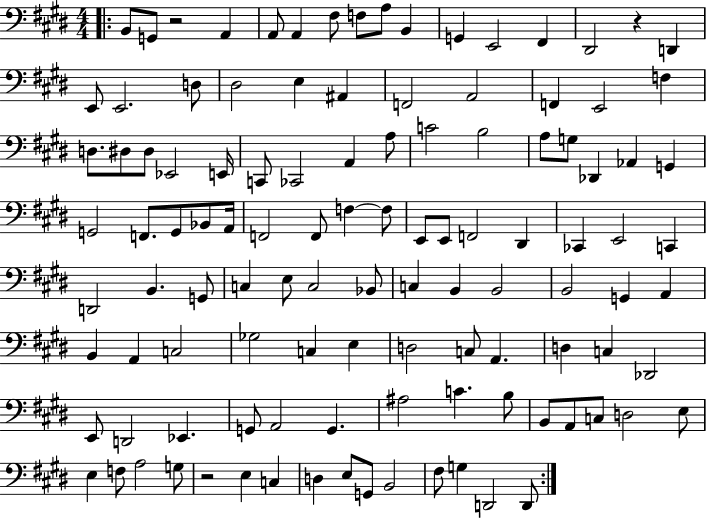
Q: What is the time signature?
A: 4/4